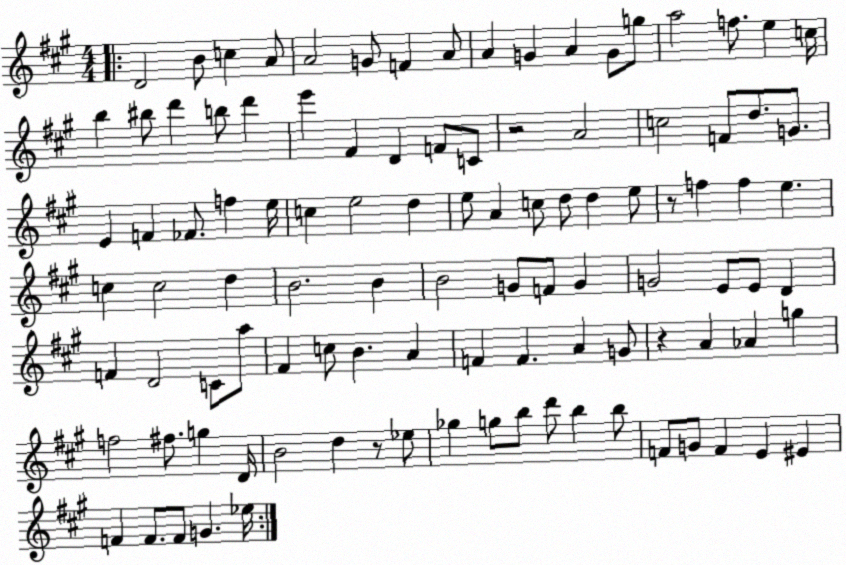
X:1
T:
M:4/4
L:1/8
K:A
|: D4 B =c2 A | A4 =G =F2 A | A2 =G2 A2 =G =g | a4 =f3/2 e2 =c/2 |
b2 ^b d'2 =b d'2 | e'2 F2 D2 =F =C | z4 A4 | =c4 =F d3/2 =G3/2 |
E2 =F2 _F3/2 =f2 e/2 | =c2 e4 d2 | e A2 =c d d2 e | z =f2 =f2 e3 |
=c2 =c4 d2 | B6 B2 | B4 =G =F =G2 | =G4 E E D2 |
=F2 D4 =C a | F2 =c B3 A2 | =F2 =F3 A2 =G | z2 A2 _A2 =g2 |
=f4 ^f3/2 =g2 D/2 | B4 d2 z _e | _g2 =g b d' b2 b | =F =G =F2 E2 ^E2 |
=F2 =F3/2 =F =G3 _e/2 :|